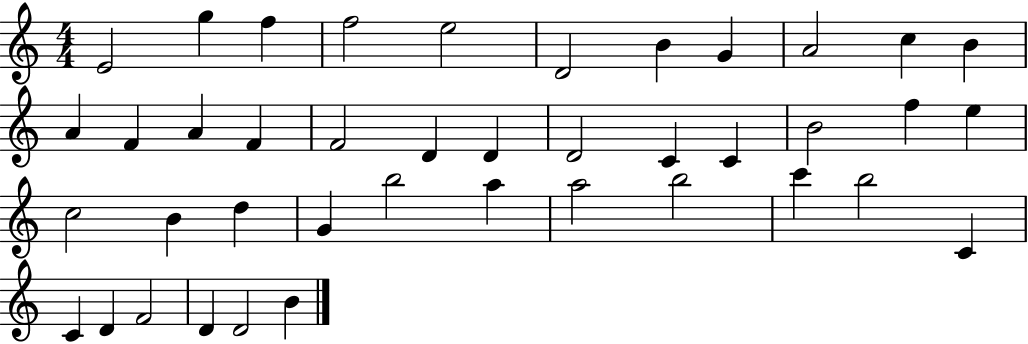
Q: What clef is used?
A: treble